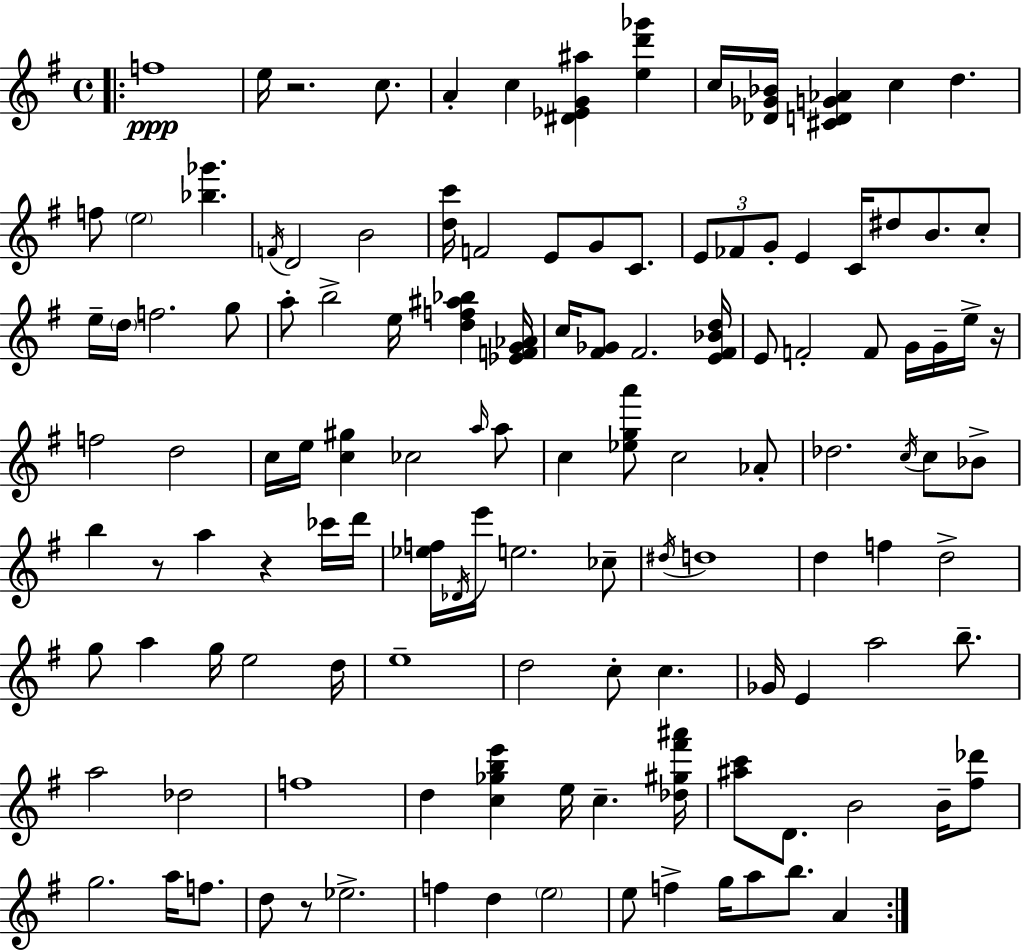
X:1
T:
M:C
L:1/8
K:G
|: !ppp!=f8 | e/2 z6 c3/2 | .A2 c2 [^D_EG^a]2 [=e=d'_g']2 | c/2 [_D_G_B]/2 [^C=D=G_A]2 =c2 =d3 |
=f e4 [_b_g']3 | {/=F/2} D4 B4 | [dc']/2 =F4 E G C3/2 | (3E _F .G E2 C/2 ^d B3/2 .c |
!tenuto!e/2 d/2 =f6 g | .a !accent!b4 e/2 [d=f^a_b]2 [_E=FG_A]/2 | c/2 [F_G] F6 [EF_Bd]/2 | E .=F4 =F G/2 !tenuto!G/2 !accent!e/2 z/2 |
=f4 d4 | c/2 e/2 [c^g]2 _c4 {a/2} a | c2 [_ega'] c4 ._A | _d6 {/c/2} c !accent!_B |
b2 z a2 z2 _c'/2 d'/2 | [_e=f]/2 {/_D/2} =e'/2 =e6 !tenuto!_c | {/^d/2} =d8 | d2 =f2 !accent!d4 |
g a2 g/2 e4 d/2 | !tenuto!e8 | d4 .c c3 | _G/2 E2 a4 !tenuto!b3/2 |
a4 _d4 | =f8 | d2 [c_gbe']2 e/2 !tenuto!c3 [_d^gf'^a']/2 | [^ac'] D3/2 B4 !tenuto!B/2 [f_d'] |
g6 a/2 =f3/2 | d z !accent!_e6 | =f2 d2 e4 | e !accent!=f2 g/2 a b3/2 A2 :|